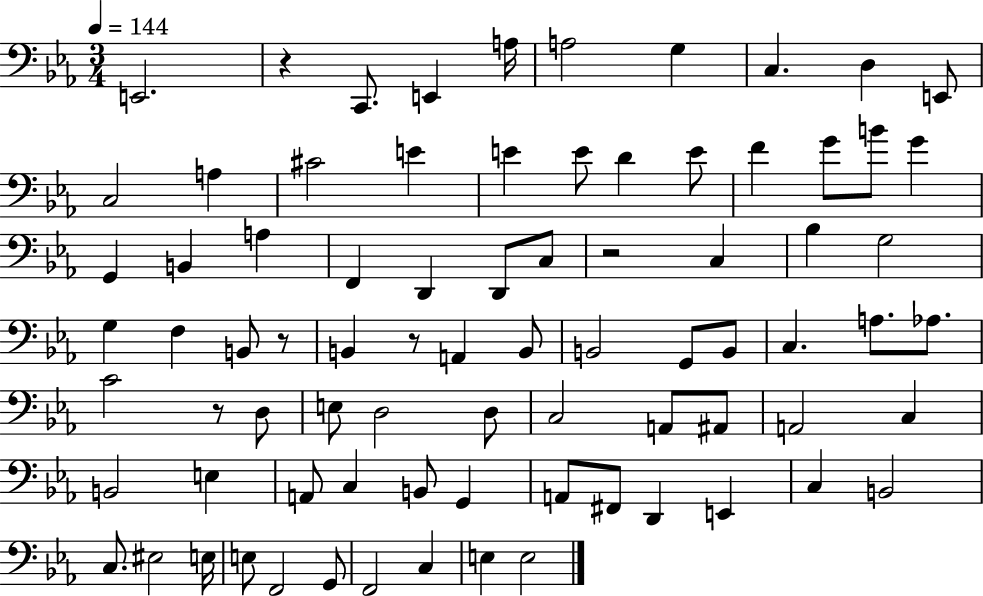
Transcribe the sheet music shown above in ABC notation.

X:1
T:
M:3/4
L:1/8
Q:1/4=144
K:Eb clef=bass
=E,,6 | z2 C,,3/2 =E,,2 =A,/2 | =A,4 G,2 | C,3 D,2 =E,, |
C,4 =A,2 | ^C4 =E2 | =E2 =E D2 =E | F2 G =B G2 |
G,,2 =B,,2 =A,2 | F,,2 D,,2 D,, C, | z4 C,2 | B,2 G,4 |
G,2 F,2 =B,, z | =B,,2 z =A,,2 =B,, | =B,,4 G,, =B,, | C,3 =A,3/2 _A,3/2 |
C4 z D, | =E, D,4 D, | C,4 =A,, ^A,, | =A,,4 C,2 |
=B,,4 =E,2 | =A,, C,2 =B,, G,,2 | =A,, ^F,, D,,2 =E,,2 | C,2 =B,,4 |
C,3/2 ^E,4 =E,/2 | =E, F,,4 G,, | F,,4 C,2 | =E,2 =E,4 |]